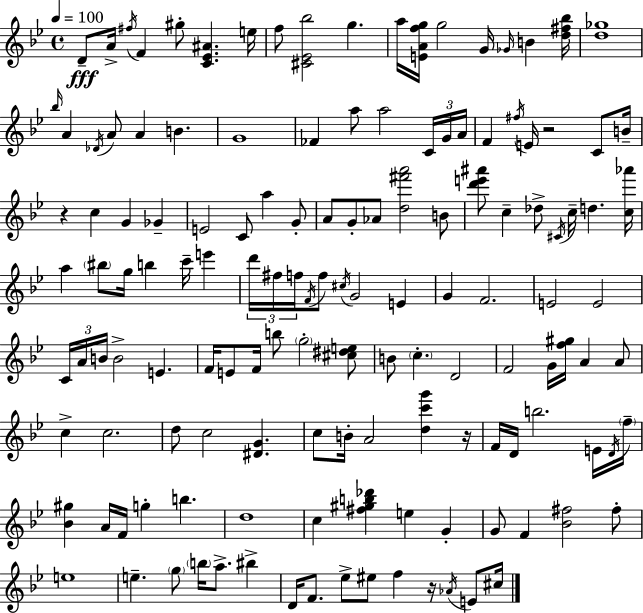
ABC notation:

X:1
T:
M:C
L:1/8
Q:1/4=100
K:Gm
!fff!!tenuto!D !accent!A/2 {/^f/2} =F2 .^g [CE^A]3 =e/2 | f [^CEb]4 g3 | a/2 [=EAfg]/2 g4 G/2 {_G/2} =B2 [d^f_b]/2 | [d_g]8 |
{b/2} A2 {/_D/2} A A2 =B3 | G8 | _F2 a a4 (3C/2 G/2 A/2 | F2 {/^f/2} =E/2 z4 C !tenuto!=B/2 |
z2 c2 G2 !tenuto!_G2 | =E4 C a2 .G | A .G _A [d^f'=a']4 =B | [d'=e'^a'] !tenuto!c2 !accent!_d {/^C/2} !tenuto!=c/2 =d3 [=c_a']/2 |
a2 ^b g/2 =b2 !tenuto!c'/2 =e'2 | (3d'/2 ^f/2 =f/2 {/=F/2} =f {/^c/2} G4 =E2 | G2 F6 | =E4 =E4 |
(3C/2 A/2 =B/2 !accent!=B4 =E3 | F/2 =E F/2 =b .g4 [^c^d=e] | =B .c3 D4 | F4 G/2 [f^g]/2 A2 A |
!accent!c2 c6 | d c4 [^DG]3 | c .=B/2 A4 [dc'g']2 z/2 | F/2 D/2 =b6 =E/2 {/D/2} !tenuto!f/2 |
[B^g]2 A/2 F/2 .=g2 =b3 | d8 | c2 [^f^g=b_d']2 =e2 .=G2 | G F2 [B^f]4 .^f |
=e8 | !tenuto!=e3 g =b/2 !accent!a3/2 !accent!^b2 | D/2 F3/2 !accent!e ^e f2 z/2 {/_A/2} =E ^c/2 |]